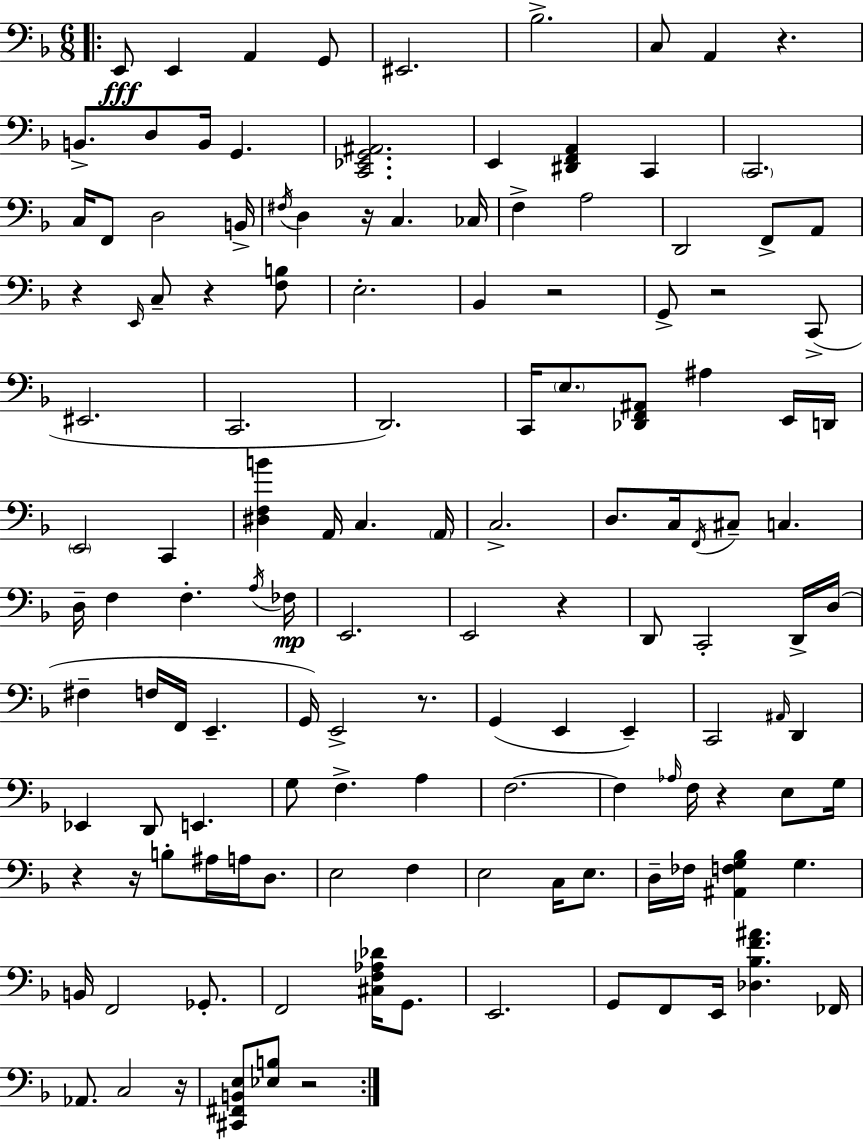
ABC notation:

X:1
T:
M:6/8
L:1/8
K:F clef=bass
|: !fff!E,, E,,2 A,,2 G,, | ^E,,6 | !accent!B,6 | C, A,,2 z3 |
!accent!=B,,3/2 D, =B,,/2 G,,3 | [C,,_E,,G,,^A,,]6 | E,,2 [^D,,F,,A,,]2 C,,2 | C,,6 |
C,/2 F,, D,4 !accent!=B,,/2 | {/^F,/2} D,2 z/2 C,3 _C,/2 | !accent!F,2 A,4 | D,,4 !accent!F,, A,, |
z2 {E,,/2} !tenuto!C, z2 [F,=B,] | .E,6 | B,,2 z4 | !accent!G,, z4 (!accent!C,, |
^E,,6 | C,,6 | D,,6) | C,,/2 E,3/2 [_D,,F,,^A,,] ^A,2 E,,/2 =D,,/2 |
E,,4 C,,2 | [^D,F,=B]2 A,,/2 C,3 A,,/2 | !accent!C,6 | D,3/2 C,/2 {/F,,/2} !tenuto!^C, =C,3 |
!tenuto!D,/2 F,2 .F,3 {/A,/2} !mp!_F,/2 | E,,6 | E,,4 z2 | D,, .C,,4 !accent!D,,/2 (D,/2 |
!tenuto!^F,2 =F,/2 =F,,/2 !tenuto!E,,3 | G,,/2) !accent!E,,4 z3/2 | (G,,2 E,,2 !tenuto!E,,2) | C,,4 {^A,,/2} D,,2 |
_E,,2 D,, =E,,3 | G, !accent!F,3 A,2 | F,6- | F,2 {_A,/2} F,/2 z2 E, G,/2 |
z2 z/2 .=B, ^A,/2 =A,/2 D,3/2 | E,4 F,2 | E,4 C,/2 E,3/2 | !tenuto!D,/2 _F,/2 [^A,,=F,G,B,]2 G,3 |
=B,,/2 F,,4 ._G,,3/2 | F,,4 [^C,F,_A,_D]/2 G,,3/2 | E,,6 | G,, F,, E,,/2 [_D,B,F^A]3 _F,,/2 |
_A,,3/2 C,4 z/2 | [^C,,^F,,=B,,E,] [_E,=B,] z4 :|